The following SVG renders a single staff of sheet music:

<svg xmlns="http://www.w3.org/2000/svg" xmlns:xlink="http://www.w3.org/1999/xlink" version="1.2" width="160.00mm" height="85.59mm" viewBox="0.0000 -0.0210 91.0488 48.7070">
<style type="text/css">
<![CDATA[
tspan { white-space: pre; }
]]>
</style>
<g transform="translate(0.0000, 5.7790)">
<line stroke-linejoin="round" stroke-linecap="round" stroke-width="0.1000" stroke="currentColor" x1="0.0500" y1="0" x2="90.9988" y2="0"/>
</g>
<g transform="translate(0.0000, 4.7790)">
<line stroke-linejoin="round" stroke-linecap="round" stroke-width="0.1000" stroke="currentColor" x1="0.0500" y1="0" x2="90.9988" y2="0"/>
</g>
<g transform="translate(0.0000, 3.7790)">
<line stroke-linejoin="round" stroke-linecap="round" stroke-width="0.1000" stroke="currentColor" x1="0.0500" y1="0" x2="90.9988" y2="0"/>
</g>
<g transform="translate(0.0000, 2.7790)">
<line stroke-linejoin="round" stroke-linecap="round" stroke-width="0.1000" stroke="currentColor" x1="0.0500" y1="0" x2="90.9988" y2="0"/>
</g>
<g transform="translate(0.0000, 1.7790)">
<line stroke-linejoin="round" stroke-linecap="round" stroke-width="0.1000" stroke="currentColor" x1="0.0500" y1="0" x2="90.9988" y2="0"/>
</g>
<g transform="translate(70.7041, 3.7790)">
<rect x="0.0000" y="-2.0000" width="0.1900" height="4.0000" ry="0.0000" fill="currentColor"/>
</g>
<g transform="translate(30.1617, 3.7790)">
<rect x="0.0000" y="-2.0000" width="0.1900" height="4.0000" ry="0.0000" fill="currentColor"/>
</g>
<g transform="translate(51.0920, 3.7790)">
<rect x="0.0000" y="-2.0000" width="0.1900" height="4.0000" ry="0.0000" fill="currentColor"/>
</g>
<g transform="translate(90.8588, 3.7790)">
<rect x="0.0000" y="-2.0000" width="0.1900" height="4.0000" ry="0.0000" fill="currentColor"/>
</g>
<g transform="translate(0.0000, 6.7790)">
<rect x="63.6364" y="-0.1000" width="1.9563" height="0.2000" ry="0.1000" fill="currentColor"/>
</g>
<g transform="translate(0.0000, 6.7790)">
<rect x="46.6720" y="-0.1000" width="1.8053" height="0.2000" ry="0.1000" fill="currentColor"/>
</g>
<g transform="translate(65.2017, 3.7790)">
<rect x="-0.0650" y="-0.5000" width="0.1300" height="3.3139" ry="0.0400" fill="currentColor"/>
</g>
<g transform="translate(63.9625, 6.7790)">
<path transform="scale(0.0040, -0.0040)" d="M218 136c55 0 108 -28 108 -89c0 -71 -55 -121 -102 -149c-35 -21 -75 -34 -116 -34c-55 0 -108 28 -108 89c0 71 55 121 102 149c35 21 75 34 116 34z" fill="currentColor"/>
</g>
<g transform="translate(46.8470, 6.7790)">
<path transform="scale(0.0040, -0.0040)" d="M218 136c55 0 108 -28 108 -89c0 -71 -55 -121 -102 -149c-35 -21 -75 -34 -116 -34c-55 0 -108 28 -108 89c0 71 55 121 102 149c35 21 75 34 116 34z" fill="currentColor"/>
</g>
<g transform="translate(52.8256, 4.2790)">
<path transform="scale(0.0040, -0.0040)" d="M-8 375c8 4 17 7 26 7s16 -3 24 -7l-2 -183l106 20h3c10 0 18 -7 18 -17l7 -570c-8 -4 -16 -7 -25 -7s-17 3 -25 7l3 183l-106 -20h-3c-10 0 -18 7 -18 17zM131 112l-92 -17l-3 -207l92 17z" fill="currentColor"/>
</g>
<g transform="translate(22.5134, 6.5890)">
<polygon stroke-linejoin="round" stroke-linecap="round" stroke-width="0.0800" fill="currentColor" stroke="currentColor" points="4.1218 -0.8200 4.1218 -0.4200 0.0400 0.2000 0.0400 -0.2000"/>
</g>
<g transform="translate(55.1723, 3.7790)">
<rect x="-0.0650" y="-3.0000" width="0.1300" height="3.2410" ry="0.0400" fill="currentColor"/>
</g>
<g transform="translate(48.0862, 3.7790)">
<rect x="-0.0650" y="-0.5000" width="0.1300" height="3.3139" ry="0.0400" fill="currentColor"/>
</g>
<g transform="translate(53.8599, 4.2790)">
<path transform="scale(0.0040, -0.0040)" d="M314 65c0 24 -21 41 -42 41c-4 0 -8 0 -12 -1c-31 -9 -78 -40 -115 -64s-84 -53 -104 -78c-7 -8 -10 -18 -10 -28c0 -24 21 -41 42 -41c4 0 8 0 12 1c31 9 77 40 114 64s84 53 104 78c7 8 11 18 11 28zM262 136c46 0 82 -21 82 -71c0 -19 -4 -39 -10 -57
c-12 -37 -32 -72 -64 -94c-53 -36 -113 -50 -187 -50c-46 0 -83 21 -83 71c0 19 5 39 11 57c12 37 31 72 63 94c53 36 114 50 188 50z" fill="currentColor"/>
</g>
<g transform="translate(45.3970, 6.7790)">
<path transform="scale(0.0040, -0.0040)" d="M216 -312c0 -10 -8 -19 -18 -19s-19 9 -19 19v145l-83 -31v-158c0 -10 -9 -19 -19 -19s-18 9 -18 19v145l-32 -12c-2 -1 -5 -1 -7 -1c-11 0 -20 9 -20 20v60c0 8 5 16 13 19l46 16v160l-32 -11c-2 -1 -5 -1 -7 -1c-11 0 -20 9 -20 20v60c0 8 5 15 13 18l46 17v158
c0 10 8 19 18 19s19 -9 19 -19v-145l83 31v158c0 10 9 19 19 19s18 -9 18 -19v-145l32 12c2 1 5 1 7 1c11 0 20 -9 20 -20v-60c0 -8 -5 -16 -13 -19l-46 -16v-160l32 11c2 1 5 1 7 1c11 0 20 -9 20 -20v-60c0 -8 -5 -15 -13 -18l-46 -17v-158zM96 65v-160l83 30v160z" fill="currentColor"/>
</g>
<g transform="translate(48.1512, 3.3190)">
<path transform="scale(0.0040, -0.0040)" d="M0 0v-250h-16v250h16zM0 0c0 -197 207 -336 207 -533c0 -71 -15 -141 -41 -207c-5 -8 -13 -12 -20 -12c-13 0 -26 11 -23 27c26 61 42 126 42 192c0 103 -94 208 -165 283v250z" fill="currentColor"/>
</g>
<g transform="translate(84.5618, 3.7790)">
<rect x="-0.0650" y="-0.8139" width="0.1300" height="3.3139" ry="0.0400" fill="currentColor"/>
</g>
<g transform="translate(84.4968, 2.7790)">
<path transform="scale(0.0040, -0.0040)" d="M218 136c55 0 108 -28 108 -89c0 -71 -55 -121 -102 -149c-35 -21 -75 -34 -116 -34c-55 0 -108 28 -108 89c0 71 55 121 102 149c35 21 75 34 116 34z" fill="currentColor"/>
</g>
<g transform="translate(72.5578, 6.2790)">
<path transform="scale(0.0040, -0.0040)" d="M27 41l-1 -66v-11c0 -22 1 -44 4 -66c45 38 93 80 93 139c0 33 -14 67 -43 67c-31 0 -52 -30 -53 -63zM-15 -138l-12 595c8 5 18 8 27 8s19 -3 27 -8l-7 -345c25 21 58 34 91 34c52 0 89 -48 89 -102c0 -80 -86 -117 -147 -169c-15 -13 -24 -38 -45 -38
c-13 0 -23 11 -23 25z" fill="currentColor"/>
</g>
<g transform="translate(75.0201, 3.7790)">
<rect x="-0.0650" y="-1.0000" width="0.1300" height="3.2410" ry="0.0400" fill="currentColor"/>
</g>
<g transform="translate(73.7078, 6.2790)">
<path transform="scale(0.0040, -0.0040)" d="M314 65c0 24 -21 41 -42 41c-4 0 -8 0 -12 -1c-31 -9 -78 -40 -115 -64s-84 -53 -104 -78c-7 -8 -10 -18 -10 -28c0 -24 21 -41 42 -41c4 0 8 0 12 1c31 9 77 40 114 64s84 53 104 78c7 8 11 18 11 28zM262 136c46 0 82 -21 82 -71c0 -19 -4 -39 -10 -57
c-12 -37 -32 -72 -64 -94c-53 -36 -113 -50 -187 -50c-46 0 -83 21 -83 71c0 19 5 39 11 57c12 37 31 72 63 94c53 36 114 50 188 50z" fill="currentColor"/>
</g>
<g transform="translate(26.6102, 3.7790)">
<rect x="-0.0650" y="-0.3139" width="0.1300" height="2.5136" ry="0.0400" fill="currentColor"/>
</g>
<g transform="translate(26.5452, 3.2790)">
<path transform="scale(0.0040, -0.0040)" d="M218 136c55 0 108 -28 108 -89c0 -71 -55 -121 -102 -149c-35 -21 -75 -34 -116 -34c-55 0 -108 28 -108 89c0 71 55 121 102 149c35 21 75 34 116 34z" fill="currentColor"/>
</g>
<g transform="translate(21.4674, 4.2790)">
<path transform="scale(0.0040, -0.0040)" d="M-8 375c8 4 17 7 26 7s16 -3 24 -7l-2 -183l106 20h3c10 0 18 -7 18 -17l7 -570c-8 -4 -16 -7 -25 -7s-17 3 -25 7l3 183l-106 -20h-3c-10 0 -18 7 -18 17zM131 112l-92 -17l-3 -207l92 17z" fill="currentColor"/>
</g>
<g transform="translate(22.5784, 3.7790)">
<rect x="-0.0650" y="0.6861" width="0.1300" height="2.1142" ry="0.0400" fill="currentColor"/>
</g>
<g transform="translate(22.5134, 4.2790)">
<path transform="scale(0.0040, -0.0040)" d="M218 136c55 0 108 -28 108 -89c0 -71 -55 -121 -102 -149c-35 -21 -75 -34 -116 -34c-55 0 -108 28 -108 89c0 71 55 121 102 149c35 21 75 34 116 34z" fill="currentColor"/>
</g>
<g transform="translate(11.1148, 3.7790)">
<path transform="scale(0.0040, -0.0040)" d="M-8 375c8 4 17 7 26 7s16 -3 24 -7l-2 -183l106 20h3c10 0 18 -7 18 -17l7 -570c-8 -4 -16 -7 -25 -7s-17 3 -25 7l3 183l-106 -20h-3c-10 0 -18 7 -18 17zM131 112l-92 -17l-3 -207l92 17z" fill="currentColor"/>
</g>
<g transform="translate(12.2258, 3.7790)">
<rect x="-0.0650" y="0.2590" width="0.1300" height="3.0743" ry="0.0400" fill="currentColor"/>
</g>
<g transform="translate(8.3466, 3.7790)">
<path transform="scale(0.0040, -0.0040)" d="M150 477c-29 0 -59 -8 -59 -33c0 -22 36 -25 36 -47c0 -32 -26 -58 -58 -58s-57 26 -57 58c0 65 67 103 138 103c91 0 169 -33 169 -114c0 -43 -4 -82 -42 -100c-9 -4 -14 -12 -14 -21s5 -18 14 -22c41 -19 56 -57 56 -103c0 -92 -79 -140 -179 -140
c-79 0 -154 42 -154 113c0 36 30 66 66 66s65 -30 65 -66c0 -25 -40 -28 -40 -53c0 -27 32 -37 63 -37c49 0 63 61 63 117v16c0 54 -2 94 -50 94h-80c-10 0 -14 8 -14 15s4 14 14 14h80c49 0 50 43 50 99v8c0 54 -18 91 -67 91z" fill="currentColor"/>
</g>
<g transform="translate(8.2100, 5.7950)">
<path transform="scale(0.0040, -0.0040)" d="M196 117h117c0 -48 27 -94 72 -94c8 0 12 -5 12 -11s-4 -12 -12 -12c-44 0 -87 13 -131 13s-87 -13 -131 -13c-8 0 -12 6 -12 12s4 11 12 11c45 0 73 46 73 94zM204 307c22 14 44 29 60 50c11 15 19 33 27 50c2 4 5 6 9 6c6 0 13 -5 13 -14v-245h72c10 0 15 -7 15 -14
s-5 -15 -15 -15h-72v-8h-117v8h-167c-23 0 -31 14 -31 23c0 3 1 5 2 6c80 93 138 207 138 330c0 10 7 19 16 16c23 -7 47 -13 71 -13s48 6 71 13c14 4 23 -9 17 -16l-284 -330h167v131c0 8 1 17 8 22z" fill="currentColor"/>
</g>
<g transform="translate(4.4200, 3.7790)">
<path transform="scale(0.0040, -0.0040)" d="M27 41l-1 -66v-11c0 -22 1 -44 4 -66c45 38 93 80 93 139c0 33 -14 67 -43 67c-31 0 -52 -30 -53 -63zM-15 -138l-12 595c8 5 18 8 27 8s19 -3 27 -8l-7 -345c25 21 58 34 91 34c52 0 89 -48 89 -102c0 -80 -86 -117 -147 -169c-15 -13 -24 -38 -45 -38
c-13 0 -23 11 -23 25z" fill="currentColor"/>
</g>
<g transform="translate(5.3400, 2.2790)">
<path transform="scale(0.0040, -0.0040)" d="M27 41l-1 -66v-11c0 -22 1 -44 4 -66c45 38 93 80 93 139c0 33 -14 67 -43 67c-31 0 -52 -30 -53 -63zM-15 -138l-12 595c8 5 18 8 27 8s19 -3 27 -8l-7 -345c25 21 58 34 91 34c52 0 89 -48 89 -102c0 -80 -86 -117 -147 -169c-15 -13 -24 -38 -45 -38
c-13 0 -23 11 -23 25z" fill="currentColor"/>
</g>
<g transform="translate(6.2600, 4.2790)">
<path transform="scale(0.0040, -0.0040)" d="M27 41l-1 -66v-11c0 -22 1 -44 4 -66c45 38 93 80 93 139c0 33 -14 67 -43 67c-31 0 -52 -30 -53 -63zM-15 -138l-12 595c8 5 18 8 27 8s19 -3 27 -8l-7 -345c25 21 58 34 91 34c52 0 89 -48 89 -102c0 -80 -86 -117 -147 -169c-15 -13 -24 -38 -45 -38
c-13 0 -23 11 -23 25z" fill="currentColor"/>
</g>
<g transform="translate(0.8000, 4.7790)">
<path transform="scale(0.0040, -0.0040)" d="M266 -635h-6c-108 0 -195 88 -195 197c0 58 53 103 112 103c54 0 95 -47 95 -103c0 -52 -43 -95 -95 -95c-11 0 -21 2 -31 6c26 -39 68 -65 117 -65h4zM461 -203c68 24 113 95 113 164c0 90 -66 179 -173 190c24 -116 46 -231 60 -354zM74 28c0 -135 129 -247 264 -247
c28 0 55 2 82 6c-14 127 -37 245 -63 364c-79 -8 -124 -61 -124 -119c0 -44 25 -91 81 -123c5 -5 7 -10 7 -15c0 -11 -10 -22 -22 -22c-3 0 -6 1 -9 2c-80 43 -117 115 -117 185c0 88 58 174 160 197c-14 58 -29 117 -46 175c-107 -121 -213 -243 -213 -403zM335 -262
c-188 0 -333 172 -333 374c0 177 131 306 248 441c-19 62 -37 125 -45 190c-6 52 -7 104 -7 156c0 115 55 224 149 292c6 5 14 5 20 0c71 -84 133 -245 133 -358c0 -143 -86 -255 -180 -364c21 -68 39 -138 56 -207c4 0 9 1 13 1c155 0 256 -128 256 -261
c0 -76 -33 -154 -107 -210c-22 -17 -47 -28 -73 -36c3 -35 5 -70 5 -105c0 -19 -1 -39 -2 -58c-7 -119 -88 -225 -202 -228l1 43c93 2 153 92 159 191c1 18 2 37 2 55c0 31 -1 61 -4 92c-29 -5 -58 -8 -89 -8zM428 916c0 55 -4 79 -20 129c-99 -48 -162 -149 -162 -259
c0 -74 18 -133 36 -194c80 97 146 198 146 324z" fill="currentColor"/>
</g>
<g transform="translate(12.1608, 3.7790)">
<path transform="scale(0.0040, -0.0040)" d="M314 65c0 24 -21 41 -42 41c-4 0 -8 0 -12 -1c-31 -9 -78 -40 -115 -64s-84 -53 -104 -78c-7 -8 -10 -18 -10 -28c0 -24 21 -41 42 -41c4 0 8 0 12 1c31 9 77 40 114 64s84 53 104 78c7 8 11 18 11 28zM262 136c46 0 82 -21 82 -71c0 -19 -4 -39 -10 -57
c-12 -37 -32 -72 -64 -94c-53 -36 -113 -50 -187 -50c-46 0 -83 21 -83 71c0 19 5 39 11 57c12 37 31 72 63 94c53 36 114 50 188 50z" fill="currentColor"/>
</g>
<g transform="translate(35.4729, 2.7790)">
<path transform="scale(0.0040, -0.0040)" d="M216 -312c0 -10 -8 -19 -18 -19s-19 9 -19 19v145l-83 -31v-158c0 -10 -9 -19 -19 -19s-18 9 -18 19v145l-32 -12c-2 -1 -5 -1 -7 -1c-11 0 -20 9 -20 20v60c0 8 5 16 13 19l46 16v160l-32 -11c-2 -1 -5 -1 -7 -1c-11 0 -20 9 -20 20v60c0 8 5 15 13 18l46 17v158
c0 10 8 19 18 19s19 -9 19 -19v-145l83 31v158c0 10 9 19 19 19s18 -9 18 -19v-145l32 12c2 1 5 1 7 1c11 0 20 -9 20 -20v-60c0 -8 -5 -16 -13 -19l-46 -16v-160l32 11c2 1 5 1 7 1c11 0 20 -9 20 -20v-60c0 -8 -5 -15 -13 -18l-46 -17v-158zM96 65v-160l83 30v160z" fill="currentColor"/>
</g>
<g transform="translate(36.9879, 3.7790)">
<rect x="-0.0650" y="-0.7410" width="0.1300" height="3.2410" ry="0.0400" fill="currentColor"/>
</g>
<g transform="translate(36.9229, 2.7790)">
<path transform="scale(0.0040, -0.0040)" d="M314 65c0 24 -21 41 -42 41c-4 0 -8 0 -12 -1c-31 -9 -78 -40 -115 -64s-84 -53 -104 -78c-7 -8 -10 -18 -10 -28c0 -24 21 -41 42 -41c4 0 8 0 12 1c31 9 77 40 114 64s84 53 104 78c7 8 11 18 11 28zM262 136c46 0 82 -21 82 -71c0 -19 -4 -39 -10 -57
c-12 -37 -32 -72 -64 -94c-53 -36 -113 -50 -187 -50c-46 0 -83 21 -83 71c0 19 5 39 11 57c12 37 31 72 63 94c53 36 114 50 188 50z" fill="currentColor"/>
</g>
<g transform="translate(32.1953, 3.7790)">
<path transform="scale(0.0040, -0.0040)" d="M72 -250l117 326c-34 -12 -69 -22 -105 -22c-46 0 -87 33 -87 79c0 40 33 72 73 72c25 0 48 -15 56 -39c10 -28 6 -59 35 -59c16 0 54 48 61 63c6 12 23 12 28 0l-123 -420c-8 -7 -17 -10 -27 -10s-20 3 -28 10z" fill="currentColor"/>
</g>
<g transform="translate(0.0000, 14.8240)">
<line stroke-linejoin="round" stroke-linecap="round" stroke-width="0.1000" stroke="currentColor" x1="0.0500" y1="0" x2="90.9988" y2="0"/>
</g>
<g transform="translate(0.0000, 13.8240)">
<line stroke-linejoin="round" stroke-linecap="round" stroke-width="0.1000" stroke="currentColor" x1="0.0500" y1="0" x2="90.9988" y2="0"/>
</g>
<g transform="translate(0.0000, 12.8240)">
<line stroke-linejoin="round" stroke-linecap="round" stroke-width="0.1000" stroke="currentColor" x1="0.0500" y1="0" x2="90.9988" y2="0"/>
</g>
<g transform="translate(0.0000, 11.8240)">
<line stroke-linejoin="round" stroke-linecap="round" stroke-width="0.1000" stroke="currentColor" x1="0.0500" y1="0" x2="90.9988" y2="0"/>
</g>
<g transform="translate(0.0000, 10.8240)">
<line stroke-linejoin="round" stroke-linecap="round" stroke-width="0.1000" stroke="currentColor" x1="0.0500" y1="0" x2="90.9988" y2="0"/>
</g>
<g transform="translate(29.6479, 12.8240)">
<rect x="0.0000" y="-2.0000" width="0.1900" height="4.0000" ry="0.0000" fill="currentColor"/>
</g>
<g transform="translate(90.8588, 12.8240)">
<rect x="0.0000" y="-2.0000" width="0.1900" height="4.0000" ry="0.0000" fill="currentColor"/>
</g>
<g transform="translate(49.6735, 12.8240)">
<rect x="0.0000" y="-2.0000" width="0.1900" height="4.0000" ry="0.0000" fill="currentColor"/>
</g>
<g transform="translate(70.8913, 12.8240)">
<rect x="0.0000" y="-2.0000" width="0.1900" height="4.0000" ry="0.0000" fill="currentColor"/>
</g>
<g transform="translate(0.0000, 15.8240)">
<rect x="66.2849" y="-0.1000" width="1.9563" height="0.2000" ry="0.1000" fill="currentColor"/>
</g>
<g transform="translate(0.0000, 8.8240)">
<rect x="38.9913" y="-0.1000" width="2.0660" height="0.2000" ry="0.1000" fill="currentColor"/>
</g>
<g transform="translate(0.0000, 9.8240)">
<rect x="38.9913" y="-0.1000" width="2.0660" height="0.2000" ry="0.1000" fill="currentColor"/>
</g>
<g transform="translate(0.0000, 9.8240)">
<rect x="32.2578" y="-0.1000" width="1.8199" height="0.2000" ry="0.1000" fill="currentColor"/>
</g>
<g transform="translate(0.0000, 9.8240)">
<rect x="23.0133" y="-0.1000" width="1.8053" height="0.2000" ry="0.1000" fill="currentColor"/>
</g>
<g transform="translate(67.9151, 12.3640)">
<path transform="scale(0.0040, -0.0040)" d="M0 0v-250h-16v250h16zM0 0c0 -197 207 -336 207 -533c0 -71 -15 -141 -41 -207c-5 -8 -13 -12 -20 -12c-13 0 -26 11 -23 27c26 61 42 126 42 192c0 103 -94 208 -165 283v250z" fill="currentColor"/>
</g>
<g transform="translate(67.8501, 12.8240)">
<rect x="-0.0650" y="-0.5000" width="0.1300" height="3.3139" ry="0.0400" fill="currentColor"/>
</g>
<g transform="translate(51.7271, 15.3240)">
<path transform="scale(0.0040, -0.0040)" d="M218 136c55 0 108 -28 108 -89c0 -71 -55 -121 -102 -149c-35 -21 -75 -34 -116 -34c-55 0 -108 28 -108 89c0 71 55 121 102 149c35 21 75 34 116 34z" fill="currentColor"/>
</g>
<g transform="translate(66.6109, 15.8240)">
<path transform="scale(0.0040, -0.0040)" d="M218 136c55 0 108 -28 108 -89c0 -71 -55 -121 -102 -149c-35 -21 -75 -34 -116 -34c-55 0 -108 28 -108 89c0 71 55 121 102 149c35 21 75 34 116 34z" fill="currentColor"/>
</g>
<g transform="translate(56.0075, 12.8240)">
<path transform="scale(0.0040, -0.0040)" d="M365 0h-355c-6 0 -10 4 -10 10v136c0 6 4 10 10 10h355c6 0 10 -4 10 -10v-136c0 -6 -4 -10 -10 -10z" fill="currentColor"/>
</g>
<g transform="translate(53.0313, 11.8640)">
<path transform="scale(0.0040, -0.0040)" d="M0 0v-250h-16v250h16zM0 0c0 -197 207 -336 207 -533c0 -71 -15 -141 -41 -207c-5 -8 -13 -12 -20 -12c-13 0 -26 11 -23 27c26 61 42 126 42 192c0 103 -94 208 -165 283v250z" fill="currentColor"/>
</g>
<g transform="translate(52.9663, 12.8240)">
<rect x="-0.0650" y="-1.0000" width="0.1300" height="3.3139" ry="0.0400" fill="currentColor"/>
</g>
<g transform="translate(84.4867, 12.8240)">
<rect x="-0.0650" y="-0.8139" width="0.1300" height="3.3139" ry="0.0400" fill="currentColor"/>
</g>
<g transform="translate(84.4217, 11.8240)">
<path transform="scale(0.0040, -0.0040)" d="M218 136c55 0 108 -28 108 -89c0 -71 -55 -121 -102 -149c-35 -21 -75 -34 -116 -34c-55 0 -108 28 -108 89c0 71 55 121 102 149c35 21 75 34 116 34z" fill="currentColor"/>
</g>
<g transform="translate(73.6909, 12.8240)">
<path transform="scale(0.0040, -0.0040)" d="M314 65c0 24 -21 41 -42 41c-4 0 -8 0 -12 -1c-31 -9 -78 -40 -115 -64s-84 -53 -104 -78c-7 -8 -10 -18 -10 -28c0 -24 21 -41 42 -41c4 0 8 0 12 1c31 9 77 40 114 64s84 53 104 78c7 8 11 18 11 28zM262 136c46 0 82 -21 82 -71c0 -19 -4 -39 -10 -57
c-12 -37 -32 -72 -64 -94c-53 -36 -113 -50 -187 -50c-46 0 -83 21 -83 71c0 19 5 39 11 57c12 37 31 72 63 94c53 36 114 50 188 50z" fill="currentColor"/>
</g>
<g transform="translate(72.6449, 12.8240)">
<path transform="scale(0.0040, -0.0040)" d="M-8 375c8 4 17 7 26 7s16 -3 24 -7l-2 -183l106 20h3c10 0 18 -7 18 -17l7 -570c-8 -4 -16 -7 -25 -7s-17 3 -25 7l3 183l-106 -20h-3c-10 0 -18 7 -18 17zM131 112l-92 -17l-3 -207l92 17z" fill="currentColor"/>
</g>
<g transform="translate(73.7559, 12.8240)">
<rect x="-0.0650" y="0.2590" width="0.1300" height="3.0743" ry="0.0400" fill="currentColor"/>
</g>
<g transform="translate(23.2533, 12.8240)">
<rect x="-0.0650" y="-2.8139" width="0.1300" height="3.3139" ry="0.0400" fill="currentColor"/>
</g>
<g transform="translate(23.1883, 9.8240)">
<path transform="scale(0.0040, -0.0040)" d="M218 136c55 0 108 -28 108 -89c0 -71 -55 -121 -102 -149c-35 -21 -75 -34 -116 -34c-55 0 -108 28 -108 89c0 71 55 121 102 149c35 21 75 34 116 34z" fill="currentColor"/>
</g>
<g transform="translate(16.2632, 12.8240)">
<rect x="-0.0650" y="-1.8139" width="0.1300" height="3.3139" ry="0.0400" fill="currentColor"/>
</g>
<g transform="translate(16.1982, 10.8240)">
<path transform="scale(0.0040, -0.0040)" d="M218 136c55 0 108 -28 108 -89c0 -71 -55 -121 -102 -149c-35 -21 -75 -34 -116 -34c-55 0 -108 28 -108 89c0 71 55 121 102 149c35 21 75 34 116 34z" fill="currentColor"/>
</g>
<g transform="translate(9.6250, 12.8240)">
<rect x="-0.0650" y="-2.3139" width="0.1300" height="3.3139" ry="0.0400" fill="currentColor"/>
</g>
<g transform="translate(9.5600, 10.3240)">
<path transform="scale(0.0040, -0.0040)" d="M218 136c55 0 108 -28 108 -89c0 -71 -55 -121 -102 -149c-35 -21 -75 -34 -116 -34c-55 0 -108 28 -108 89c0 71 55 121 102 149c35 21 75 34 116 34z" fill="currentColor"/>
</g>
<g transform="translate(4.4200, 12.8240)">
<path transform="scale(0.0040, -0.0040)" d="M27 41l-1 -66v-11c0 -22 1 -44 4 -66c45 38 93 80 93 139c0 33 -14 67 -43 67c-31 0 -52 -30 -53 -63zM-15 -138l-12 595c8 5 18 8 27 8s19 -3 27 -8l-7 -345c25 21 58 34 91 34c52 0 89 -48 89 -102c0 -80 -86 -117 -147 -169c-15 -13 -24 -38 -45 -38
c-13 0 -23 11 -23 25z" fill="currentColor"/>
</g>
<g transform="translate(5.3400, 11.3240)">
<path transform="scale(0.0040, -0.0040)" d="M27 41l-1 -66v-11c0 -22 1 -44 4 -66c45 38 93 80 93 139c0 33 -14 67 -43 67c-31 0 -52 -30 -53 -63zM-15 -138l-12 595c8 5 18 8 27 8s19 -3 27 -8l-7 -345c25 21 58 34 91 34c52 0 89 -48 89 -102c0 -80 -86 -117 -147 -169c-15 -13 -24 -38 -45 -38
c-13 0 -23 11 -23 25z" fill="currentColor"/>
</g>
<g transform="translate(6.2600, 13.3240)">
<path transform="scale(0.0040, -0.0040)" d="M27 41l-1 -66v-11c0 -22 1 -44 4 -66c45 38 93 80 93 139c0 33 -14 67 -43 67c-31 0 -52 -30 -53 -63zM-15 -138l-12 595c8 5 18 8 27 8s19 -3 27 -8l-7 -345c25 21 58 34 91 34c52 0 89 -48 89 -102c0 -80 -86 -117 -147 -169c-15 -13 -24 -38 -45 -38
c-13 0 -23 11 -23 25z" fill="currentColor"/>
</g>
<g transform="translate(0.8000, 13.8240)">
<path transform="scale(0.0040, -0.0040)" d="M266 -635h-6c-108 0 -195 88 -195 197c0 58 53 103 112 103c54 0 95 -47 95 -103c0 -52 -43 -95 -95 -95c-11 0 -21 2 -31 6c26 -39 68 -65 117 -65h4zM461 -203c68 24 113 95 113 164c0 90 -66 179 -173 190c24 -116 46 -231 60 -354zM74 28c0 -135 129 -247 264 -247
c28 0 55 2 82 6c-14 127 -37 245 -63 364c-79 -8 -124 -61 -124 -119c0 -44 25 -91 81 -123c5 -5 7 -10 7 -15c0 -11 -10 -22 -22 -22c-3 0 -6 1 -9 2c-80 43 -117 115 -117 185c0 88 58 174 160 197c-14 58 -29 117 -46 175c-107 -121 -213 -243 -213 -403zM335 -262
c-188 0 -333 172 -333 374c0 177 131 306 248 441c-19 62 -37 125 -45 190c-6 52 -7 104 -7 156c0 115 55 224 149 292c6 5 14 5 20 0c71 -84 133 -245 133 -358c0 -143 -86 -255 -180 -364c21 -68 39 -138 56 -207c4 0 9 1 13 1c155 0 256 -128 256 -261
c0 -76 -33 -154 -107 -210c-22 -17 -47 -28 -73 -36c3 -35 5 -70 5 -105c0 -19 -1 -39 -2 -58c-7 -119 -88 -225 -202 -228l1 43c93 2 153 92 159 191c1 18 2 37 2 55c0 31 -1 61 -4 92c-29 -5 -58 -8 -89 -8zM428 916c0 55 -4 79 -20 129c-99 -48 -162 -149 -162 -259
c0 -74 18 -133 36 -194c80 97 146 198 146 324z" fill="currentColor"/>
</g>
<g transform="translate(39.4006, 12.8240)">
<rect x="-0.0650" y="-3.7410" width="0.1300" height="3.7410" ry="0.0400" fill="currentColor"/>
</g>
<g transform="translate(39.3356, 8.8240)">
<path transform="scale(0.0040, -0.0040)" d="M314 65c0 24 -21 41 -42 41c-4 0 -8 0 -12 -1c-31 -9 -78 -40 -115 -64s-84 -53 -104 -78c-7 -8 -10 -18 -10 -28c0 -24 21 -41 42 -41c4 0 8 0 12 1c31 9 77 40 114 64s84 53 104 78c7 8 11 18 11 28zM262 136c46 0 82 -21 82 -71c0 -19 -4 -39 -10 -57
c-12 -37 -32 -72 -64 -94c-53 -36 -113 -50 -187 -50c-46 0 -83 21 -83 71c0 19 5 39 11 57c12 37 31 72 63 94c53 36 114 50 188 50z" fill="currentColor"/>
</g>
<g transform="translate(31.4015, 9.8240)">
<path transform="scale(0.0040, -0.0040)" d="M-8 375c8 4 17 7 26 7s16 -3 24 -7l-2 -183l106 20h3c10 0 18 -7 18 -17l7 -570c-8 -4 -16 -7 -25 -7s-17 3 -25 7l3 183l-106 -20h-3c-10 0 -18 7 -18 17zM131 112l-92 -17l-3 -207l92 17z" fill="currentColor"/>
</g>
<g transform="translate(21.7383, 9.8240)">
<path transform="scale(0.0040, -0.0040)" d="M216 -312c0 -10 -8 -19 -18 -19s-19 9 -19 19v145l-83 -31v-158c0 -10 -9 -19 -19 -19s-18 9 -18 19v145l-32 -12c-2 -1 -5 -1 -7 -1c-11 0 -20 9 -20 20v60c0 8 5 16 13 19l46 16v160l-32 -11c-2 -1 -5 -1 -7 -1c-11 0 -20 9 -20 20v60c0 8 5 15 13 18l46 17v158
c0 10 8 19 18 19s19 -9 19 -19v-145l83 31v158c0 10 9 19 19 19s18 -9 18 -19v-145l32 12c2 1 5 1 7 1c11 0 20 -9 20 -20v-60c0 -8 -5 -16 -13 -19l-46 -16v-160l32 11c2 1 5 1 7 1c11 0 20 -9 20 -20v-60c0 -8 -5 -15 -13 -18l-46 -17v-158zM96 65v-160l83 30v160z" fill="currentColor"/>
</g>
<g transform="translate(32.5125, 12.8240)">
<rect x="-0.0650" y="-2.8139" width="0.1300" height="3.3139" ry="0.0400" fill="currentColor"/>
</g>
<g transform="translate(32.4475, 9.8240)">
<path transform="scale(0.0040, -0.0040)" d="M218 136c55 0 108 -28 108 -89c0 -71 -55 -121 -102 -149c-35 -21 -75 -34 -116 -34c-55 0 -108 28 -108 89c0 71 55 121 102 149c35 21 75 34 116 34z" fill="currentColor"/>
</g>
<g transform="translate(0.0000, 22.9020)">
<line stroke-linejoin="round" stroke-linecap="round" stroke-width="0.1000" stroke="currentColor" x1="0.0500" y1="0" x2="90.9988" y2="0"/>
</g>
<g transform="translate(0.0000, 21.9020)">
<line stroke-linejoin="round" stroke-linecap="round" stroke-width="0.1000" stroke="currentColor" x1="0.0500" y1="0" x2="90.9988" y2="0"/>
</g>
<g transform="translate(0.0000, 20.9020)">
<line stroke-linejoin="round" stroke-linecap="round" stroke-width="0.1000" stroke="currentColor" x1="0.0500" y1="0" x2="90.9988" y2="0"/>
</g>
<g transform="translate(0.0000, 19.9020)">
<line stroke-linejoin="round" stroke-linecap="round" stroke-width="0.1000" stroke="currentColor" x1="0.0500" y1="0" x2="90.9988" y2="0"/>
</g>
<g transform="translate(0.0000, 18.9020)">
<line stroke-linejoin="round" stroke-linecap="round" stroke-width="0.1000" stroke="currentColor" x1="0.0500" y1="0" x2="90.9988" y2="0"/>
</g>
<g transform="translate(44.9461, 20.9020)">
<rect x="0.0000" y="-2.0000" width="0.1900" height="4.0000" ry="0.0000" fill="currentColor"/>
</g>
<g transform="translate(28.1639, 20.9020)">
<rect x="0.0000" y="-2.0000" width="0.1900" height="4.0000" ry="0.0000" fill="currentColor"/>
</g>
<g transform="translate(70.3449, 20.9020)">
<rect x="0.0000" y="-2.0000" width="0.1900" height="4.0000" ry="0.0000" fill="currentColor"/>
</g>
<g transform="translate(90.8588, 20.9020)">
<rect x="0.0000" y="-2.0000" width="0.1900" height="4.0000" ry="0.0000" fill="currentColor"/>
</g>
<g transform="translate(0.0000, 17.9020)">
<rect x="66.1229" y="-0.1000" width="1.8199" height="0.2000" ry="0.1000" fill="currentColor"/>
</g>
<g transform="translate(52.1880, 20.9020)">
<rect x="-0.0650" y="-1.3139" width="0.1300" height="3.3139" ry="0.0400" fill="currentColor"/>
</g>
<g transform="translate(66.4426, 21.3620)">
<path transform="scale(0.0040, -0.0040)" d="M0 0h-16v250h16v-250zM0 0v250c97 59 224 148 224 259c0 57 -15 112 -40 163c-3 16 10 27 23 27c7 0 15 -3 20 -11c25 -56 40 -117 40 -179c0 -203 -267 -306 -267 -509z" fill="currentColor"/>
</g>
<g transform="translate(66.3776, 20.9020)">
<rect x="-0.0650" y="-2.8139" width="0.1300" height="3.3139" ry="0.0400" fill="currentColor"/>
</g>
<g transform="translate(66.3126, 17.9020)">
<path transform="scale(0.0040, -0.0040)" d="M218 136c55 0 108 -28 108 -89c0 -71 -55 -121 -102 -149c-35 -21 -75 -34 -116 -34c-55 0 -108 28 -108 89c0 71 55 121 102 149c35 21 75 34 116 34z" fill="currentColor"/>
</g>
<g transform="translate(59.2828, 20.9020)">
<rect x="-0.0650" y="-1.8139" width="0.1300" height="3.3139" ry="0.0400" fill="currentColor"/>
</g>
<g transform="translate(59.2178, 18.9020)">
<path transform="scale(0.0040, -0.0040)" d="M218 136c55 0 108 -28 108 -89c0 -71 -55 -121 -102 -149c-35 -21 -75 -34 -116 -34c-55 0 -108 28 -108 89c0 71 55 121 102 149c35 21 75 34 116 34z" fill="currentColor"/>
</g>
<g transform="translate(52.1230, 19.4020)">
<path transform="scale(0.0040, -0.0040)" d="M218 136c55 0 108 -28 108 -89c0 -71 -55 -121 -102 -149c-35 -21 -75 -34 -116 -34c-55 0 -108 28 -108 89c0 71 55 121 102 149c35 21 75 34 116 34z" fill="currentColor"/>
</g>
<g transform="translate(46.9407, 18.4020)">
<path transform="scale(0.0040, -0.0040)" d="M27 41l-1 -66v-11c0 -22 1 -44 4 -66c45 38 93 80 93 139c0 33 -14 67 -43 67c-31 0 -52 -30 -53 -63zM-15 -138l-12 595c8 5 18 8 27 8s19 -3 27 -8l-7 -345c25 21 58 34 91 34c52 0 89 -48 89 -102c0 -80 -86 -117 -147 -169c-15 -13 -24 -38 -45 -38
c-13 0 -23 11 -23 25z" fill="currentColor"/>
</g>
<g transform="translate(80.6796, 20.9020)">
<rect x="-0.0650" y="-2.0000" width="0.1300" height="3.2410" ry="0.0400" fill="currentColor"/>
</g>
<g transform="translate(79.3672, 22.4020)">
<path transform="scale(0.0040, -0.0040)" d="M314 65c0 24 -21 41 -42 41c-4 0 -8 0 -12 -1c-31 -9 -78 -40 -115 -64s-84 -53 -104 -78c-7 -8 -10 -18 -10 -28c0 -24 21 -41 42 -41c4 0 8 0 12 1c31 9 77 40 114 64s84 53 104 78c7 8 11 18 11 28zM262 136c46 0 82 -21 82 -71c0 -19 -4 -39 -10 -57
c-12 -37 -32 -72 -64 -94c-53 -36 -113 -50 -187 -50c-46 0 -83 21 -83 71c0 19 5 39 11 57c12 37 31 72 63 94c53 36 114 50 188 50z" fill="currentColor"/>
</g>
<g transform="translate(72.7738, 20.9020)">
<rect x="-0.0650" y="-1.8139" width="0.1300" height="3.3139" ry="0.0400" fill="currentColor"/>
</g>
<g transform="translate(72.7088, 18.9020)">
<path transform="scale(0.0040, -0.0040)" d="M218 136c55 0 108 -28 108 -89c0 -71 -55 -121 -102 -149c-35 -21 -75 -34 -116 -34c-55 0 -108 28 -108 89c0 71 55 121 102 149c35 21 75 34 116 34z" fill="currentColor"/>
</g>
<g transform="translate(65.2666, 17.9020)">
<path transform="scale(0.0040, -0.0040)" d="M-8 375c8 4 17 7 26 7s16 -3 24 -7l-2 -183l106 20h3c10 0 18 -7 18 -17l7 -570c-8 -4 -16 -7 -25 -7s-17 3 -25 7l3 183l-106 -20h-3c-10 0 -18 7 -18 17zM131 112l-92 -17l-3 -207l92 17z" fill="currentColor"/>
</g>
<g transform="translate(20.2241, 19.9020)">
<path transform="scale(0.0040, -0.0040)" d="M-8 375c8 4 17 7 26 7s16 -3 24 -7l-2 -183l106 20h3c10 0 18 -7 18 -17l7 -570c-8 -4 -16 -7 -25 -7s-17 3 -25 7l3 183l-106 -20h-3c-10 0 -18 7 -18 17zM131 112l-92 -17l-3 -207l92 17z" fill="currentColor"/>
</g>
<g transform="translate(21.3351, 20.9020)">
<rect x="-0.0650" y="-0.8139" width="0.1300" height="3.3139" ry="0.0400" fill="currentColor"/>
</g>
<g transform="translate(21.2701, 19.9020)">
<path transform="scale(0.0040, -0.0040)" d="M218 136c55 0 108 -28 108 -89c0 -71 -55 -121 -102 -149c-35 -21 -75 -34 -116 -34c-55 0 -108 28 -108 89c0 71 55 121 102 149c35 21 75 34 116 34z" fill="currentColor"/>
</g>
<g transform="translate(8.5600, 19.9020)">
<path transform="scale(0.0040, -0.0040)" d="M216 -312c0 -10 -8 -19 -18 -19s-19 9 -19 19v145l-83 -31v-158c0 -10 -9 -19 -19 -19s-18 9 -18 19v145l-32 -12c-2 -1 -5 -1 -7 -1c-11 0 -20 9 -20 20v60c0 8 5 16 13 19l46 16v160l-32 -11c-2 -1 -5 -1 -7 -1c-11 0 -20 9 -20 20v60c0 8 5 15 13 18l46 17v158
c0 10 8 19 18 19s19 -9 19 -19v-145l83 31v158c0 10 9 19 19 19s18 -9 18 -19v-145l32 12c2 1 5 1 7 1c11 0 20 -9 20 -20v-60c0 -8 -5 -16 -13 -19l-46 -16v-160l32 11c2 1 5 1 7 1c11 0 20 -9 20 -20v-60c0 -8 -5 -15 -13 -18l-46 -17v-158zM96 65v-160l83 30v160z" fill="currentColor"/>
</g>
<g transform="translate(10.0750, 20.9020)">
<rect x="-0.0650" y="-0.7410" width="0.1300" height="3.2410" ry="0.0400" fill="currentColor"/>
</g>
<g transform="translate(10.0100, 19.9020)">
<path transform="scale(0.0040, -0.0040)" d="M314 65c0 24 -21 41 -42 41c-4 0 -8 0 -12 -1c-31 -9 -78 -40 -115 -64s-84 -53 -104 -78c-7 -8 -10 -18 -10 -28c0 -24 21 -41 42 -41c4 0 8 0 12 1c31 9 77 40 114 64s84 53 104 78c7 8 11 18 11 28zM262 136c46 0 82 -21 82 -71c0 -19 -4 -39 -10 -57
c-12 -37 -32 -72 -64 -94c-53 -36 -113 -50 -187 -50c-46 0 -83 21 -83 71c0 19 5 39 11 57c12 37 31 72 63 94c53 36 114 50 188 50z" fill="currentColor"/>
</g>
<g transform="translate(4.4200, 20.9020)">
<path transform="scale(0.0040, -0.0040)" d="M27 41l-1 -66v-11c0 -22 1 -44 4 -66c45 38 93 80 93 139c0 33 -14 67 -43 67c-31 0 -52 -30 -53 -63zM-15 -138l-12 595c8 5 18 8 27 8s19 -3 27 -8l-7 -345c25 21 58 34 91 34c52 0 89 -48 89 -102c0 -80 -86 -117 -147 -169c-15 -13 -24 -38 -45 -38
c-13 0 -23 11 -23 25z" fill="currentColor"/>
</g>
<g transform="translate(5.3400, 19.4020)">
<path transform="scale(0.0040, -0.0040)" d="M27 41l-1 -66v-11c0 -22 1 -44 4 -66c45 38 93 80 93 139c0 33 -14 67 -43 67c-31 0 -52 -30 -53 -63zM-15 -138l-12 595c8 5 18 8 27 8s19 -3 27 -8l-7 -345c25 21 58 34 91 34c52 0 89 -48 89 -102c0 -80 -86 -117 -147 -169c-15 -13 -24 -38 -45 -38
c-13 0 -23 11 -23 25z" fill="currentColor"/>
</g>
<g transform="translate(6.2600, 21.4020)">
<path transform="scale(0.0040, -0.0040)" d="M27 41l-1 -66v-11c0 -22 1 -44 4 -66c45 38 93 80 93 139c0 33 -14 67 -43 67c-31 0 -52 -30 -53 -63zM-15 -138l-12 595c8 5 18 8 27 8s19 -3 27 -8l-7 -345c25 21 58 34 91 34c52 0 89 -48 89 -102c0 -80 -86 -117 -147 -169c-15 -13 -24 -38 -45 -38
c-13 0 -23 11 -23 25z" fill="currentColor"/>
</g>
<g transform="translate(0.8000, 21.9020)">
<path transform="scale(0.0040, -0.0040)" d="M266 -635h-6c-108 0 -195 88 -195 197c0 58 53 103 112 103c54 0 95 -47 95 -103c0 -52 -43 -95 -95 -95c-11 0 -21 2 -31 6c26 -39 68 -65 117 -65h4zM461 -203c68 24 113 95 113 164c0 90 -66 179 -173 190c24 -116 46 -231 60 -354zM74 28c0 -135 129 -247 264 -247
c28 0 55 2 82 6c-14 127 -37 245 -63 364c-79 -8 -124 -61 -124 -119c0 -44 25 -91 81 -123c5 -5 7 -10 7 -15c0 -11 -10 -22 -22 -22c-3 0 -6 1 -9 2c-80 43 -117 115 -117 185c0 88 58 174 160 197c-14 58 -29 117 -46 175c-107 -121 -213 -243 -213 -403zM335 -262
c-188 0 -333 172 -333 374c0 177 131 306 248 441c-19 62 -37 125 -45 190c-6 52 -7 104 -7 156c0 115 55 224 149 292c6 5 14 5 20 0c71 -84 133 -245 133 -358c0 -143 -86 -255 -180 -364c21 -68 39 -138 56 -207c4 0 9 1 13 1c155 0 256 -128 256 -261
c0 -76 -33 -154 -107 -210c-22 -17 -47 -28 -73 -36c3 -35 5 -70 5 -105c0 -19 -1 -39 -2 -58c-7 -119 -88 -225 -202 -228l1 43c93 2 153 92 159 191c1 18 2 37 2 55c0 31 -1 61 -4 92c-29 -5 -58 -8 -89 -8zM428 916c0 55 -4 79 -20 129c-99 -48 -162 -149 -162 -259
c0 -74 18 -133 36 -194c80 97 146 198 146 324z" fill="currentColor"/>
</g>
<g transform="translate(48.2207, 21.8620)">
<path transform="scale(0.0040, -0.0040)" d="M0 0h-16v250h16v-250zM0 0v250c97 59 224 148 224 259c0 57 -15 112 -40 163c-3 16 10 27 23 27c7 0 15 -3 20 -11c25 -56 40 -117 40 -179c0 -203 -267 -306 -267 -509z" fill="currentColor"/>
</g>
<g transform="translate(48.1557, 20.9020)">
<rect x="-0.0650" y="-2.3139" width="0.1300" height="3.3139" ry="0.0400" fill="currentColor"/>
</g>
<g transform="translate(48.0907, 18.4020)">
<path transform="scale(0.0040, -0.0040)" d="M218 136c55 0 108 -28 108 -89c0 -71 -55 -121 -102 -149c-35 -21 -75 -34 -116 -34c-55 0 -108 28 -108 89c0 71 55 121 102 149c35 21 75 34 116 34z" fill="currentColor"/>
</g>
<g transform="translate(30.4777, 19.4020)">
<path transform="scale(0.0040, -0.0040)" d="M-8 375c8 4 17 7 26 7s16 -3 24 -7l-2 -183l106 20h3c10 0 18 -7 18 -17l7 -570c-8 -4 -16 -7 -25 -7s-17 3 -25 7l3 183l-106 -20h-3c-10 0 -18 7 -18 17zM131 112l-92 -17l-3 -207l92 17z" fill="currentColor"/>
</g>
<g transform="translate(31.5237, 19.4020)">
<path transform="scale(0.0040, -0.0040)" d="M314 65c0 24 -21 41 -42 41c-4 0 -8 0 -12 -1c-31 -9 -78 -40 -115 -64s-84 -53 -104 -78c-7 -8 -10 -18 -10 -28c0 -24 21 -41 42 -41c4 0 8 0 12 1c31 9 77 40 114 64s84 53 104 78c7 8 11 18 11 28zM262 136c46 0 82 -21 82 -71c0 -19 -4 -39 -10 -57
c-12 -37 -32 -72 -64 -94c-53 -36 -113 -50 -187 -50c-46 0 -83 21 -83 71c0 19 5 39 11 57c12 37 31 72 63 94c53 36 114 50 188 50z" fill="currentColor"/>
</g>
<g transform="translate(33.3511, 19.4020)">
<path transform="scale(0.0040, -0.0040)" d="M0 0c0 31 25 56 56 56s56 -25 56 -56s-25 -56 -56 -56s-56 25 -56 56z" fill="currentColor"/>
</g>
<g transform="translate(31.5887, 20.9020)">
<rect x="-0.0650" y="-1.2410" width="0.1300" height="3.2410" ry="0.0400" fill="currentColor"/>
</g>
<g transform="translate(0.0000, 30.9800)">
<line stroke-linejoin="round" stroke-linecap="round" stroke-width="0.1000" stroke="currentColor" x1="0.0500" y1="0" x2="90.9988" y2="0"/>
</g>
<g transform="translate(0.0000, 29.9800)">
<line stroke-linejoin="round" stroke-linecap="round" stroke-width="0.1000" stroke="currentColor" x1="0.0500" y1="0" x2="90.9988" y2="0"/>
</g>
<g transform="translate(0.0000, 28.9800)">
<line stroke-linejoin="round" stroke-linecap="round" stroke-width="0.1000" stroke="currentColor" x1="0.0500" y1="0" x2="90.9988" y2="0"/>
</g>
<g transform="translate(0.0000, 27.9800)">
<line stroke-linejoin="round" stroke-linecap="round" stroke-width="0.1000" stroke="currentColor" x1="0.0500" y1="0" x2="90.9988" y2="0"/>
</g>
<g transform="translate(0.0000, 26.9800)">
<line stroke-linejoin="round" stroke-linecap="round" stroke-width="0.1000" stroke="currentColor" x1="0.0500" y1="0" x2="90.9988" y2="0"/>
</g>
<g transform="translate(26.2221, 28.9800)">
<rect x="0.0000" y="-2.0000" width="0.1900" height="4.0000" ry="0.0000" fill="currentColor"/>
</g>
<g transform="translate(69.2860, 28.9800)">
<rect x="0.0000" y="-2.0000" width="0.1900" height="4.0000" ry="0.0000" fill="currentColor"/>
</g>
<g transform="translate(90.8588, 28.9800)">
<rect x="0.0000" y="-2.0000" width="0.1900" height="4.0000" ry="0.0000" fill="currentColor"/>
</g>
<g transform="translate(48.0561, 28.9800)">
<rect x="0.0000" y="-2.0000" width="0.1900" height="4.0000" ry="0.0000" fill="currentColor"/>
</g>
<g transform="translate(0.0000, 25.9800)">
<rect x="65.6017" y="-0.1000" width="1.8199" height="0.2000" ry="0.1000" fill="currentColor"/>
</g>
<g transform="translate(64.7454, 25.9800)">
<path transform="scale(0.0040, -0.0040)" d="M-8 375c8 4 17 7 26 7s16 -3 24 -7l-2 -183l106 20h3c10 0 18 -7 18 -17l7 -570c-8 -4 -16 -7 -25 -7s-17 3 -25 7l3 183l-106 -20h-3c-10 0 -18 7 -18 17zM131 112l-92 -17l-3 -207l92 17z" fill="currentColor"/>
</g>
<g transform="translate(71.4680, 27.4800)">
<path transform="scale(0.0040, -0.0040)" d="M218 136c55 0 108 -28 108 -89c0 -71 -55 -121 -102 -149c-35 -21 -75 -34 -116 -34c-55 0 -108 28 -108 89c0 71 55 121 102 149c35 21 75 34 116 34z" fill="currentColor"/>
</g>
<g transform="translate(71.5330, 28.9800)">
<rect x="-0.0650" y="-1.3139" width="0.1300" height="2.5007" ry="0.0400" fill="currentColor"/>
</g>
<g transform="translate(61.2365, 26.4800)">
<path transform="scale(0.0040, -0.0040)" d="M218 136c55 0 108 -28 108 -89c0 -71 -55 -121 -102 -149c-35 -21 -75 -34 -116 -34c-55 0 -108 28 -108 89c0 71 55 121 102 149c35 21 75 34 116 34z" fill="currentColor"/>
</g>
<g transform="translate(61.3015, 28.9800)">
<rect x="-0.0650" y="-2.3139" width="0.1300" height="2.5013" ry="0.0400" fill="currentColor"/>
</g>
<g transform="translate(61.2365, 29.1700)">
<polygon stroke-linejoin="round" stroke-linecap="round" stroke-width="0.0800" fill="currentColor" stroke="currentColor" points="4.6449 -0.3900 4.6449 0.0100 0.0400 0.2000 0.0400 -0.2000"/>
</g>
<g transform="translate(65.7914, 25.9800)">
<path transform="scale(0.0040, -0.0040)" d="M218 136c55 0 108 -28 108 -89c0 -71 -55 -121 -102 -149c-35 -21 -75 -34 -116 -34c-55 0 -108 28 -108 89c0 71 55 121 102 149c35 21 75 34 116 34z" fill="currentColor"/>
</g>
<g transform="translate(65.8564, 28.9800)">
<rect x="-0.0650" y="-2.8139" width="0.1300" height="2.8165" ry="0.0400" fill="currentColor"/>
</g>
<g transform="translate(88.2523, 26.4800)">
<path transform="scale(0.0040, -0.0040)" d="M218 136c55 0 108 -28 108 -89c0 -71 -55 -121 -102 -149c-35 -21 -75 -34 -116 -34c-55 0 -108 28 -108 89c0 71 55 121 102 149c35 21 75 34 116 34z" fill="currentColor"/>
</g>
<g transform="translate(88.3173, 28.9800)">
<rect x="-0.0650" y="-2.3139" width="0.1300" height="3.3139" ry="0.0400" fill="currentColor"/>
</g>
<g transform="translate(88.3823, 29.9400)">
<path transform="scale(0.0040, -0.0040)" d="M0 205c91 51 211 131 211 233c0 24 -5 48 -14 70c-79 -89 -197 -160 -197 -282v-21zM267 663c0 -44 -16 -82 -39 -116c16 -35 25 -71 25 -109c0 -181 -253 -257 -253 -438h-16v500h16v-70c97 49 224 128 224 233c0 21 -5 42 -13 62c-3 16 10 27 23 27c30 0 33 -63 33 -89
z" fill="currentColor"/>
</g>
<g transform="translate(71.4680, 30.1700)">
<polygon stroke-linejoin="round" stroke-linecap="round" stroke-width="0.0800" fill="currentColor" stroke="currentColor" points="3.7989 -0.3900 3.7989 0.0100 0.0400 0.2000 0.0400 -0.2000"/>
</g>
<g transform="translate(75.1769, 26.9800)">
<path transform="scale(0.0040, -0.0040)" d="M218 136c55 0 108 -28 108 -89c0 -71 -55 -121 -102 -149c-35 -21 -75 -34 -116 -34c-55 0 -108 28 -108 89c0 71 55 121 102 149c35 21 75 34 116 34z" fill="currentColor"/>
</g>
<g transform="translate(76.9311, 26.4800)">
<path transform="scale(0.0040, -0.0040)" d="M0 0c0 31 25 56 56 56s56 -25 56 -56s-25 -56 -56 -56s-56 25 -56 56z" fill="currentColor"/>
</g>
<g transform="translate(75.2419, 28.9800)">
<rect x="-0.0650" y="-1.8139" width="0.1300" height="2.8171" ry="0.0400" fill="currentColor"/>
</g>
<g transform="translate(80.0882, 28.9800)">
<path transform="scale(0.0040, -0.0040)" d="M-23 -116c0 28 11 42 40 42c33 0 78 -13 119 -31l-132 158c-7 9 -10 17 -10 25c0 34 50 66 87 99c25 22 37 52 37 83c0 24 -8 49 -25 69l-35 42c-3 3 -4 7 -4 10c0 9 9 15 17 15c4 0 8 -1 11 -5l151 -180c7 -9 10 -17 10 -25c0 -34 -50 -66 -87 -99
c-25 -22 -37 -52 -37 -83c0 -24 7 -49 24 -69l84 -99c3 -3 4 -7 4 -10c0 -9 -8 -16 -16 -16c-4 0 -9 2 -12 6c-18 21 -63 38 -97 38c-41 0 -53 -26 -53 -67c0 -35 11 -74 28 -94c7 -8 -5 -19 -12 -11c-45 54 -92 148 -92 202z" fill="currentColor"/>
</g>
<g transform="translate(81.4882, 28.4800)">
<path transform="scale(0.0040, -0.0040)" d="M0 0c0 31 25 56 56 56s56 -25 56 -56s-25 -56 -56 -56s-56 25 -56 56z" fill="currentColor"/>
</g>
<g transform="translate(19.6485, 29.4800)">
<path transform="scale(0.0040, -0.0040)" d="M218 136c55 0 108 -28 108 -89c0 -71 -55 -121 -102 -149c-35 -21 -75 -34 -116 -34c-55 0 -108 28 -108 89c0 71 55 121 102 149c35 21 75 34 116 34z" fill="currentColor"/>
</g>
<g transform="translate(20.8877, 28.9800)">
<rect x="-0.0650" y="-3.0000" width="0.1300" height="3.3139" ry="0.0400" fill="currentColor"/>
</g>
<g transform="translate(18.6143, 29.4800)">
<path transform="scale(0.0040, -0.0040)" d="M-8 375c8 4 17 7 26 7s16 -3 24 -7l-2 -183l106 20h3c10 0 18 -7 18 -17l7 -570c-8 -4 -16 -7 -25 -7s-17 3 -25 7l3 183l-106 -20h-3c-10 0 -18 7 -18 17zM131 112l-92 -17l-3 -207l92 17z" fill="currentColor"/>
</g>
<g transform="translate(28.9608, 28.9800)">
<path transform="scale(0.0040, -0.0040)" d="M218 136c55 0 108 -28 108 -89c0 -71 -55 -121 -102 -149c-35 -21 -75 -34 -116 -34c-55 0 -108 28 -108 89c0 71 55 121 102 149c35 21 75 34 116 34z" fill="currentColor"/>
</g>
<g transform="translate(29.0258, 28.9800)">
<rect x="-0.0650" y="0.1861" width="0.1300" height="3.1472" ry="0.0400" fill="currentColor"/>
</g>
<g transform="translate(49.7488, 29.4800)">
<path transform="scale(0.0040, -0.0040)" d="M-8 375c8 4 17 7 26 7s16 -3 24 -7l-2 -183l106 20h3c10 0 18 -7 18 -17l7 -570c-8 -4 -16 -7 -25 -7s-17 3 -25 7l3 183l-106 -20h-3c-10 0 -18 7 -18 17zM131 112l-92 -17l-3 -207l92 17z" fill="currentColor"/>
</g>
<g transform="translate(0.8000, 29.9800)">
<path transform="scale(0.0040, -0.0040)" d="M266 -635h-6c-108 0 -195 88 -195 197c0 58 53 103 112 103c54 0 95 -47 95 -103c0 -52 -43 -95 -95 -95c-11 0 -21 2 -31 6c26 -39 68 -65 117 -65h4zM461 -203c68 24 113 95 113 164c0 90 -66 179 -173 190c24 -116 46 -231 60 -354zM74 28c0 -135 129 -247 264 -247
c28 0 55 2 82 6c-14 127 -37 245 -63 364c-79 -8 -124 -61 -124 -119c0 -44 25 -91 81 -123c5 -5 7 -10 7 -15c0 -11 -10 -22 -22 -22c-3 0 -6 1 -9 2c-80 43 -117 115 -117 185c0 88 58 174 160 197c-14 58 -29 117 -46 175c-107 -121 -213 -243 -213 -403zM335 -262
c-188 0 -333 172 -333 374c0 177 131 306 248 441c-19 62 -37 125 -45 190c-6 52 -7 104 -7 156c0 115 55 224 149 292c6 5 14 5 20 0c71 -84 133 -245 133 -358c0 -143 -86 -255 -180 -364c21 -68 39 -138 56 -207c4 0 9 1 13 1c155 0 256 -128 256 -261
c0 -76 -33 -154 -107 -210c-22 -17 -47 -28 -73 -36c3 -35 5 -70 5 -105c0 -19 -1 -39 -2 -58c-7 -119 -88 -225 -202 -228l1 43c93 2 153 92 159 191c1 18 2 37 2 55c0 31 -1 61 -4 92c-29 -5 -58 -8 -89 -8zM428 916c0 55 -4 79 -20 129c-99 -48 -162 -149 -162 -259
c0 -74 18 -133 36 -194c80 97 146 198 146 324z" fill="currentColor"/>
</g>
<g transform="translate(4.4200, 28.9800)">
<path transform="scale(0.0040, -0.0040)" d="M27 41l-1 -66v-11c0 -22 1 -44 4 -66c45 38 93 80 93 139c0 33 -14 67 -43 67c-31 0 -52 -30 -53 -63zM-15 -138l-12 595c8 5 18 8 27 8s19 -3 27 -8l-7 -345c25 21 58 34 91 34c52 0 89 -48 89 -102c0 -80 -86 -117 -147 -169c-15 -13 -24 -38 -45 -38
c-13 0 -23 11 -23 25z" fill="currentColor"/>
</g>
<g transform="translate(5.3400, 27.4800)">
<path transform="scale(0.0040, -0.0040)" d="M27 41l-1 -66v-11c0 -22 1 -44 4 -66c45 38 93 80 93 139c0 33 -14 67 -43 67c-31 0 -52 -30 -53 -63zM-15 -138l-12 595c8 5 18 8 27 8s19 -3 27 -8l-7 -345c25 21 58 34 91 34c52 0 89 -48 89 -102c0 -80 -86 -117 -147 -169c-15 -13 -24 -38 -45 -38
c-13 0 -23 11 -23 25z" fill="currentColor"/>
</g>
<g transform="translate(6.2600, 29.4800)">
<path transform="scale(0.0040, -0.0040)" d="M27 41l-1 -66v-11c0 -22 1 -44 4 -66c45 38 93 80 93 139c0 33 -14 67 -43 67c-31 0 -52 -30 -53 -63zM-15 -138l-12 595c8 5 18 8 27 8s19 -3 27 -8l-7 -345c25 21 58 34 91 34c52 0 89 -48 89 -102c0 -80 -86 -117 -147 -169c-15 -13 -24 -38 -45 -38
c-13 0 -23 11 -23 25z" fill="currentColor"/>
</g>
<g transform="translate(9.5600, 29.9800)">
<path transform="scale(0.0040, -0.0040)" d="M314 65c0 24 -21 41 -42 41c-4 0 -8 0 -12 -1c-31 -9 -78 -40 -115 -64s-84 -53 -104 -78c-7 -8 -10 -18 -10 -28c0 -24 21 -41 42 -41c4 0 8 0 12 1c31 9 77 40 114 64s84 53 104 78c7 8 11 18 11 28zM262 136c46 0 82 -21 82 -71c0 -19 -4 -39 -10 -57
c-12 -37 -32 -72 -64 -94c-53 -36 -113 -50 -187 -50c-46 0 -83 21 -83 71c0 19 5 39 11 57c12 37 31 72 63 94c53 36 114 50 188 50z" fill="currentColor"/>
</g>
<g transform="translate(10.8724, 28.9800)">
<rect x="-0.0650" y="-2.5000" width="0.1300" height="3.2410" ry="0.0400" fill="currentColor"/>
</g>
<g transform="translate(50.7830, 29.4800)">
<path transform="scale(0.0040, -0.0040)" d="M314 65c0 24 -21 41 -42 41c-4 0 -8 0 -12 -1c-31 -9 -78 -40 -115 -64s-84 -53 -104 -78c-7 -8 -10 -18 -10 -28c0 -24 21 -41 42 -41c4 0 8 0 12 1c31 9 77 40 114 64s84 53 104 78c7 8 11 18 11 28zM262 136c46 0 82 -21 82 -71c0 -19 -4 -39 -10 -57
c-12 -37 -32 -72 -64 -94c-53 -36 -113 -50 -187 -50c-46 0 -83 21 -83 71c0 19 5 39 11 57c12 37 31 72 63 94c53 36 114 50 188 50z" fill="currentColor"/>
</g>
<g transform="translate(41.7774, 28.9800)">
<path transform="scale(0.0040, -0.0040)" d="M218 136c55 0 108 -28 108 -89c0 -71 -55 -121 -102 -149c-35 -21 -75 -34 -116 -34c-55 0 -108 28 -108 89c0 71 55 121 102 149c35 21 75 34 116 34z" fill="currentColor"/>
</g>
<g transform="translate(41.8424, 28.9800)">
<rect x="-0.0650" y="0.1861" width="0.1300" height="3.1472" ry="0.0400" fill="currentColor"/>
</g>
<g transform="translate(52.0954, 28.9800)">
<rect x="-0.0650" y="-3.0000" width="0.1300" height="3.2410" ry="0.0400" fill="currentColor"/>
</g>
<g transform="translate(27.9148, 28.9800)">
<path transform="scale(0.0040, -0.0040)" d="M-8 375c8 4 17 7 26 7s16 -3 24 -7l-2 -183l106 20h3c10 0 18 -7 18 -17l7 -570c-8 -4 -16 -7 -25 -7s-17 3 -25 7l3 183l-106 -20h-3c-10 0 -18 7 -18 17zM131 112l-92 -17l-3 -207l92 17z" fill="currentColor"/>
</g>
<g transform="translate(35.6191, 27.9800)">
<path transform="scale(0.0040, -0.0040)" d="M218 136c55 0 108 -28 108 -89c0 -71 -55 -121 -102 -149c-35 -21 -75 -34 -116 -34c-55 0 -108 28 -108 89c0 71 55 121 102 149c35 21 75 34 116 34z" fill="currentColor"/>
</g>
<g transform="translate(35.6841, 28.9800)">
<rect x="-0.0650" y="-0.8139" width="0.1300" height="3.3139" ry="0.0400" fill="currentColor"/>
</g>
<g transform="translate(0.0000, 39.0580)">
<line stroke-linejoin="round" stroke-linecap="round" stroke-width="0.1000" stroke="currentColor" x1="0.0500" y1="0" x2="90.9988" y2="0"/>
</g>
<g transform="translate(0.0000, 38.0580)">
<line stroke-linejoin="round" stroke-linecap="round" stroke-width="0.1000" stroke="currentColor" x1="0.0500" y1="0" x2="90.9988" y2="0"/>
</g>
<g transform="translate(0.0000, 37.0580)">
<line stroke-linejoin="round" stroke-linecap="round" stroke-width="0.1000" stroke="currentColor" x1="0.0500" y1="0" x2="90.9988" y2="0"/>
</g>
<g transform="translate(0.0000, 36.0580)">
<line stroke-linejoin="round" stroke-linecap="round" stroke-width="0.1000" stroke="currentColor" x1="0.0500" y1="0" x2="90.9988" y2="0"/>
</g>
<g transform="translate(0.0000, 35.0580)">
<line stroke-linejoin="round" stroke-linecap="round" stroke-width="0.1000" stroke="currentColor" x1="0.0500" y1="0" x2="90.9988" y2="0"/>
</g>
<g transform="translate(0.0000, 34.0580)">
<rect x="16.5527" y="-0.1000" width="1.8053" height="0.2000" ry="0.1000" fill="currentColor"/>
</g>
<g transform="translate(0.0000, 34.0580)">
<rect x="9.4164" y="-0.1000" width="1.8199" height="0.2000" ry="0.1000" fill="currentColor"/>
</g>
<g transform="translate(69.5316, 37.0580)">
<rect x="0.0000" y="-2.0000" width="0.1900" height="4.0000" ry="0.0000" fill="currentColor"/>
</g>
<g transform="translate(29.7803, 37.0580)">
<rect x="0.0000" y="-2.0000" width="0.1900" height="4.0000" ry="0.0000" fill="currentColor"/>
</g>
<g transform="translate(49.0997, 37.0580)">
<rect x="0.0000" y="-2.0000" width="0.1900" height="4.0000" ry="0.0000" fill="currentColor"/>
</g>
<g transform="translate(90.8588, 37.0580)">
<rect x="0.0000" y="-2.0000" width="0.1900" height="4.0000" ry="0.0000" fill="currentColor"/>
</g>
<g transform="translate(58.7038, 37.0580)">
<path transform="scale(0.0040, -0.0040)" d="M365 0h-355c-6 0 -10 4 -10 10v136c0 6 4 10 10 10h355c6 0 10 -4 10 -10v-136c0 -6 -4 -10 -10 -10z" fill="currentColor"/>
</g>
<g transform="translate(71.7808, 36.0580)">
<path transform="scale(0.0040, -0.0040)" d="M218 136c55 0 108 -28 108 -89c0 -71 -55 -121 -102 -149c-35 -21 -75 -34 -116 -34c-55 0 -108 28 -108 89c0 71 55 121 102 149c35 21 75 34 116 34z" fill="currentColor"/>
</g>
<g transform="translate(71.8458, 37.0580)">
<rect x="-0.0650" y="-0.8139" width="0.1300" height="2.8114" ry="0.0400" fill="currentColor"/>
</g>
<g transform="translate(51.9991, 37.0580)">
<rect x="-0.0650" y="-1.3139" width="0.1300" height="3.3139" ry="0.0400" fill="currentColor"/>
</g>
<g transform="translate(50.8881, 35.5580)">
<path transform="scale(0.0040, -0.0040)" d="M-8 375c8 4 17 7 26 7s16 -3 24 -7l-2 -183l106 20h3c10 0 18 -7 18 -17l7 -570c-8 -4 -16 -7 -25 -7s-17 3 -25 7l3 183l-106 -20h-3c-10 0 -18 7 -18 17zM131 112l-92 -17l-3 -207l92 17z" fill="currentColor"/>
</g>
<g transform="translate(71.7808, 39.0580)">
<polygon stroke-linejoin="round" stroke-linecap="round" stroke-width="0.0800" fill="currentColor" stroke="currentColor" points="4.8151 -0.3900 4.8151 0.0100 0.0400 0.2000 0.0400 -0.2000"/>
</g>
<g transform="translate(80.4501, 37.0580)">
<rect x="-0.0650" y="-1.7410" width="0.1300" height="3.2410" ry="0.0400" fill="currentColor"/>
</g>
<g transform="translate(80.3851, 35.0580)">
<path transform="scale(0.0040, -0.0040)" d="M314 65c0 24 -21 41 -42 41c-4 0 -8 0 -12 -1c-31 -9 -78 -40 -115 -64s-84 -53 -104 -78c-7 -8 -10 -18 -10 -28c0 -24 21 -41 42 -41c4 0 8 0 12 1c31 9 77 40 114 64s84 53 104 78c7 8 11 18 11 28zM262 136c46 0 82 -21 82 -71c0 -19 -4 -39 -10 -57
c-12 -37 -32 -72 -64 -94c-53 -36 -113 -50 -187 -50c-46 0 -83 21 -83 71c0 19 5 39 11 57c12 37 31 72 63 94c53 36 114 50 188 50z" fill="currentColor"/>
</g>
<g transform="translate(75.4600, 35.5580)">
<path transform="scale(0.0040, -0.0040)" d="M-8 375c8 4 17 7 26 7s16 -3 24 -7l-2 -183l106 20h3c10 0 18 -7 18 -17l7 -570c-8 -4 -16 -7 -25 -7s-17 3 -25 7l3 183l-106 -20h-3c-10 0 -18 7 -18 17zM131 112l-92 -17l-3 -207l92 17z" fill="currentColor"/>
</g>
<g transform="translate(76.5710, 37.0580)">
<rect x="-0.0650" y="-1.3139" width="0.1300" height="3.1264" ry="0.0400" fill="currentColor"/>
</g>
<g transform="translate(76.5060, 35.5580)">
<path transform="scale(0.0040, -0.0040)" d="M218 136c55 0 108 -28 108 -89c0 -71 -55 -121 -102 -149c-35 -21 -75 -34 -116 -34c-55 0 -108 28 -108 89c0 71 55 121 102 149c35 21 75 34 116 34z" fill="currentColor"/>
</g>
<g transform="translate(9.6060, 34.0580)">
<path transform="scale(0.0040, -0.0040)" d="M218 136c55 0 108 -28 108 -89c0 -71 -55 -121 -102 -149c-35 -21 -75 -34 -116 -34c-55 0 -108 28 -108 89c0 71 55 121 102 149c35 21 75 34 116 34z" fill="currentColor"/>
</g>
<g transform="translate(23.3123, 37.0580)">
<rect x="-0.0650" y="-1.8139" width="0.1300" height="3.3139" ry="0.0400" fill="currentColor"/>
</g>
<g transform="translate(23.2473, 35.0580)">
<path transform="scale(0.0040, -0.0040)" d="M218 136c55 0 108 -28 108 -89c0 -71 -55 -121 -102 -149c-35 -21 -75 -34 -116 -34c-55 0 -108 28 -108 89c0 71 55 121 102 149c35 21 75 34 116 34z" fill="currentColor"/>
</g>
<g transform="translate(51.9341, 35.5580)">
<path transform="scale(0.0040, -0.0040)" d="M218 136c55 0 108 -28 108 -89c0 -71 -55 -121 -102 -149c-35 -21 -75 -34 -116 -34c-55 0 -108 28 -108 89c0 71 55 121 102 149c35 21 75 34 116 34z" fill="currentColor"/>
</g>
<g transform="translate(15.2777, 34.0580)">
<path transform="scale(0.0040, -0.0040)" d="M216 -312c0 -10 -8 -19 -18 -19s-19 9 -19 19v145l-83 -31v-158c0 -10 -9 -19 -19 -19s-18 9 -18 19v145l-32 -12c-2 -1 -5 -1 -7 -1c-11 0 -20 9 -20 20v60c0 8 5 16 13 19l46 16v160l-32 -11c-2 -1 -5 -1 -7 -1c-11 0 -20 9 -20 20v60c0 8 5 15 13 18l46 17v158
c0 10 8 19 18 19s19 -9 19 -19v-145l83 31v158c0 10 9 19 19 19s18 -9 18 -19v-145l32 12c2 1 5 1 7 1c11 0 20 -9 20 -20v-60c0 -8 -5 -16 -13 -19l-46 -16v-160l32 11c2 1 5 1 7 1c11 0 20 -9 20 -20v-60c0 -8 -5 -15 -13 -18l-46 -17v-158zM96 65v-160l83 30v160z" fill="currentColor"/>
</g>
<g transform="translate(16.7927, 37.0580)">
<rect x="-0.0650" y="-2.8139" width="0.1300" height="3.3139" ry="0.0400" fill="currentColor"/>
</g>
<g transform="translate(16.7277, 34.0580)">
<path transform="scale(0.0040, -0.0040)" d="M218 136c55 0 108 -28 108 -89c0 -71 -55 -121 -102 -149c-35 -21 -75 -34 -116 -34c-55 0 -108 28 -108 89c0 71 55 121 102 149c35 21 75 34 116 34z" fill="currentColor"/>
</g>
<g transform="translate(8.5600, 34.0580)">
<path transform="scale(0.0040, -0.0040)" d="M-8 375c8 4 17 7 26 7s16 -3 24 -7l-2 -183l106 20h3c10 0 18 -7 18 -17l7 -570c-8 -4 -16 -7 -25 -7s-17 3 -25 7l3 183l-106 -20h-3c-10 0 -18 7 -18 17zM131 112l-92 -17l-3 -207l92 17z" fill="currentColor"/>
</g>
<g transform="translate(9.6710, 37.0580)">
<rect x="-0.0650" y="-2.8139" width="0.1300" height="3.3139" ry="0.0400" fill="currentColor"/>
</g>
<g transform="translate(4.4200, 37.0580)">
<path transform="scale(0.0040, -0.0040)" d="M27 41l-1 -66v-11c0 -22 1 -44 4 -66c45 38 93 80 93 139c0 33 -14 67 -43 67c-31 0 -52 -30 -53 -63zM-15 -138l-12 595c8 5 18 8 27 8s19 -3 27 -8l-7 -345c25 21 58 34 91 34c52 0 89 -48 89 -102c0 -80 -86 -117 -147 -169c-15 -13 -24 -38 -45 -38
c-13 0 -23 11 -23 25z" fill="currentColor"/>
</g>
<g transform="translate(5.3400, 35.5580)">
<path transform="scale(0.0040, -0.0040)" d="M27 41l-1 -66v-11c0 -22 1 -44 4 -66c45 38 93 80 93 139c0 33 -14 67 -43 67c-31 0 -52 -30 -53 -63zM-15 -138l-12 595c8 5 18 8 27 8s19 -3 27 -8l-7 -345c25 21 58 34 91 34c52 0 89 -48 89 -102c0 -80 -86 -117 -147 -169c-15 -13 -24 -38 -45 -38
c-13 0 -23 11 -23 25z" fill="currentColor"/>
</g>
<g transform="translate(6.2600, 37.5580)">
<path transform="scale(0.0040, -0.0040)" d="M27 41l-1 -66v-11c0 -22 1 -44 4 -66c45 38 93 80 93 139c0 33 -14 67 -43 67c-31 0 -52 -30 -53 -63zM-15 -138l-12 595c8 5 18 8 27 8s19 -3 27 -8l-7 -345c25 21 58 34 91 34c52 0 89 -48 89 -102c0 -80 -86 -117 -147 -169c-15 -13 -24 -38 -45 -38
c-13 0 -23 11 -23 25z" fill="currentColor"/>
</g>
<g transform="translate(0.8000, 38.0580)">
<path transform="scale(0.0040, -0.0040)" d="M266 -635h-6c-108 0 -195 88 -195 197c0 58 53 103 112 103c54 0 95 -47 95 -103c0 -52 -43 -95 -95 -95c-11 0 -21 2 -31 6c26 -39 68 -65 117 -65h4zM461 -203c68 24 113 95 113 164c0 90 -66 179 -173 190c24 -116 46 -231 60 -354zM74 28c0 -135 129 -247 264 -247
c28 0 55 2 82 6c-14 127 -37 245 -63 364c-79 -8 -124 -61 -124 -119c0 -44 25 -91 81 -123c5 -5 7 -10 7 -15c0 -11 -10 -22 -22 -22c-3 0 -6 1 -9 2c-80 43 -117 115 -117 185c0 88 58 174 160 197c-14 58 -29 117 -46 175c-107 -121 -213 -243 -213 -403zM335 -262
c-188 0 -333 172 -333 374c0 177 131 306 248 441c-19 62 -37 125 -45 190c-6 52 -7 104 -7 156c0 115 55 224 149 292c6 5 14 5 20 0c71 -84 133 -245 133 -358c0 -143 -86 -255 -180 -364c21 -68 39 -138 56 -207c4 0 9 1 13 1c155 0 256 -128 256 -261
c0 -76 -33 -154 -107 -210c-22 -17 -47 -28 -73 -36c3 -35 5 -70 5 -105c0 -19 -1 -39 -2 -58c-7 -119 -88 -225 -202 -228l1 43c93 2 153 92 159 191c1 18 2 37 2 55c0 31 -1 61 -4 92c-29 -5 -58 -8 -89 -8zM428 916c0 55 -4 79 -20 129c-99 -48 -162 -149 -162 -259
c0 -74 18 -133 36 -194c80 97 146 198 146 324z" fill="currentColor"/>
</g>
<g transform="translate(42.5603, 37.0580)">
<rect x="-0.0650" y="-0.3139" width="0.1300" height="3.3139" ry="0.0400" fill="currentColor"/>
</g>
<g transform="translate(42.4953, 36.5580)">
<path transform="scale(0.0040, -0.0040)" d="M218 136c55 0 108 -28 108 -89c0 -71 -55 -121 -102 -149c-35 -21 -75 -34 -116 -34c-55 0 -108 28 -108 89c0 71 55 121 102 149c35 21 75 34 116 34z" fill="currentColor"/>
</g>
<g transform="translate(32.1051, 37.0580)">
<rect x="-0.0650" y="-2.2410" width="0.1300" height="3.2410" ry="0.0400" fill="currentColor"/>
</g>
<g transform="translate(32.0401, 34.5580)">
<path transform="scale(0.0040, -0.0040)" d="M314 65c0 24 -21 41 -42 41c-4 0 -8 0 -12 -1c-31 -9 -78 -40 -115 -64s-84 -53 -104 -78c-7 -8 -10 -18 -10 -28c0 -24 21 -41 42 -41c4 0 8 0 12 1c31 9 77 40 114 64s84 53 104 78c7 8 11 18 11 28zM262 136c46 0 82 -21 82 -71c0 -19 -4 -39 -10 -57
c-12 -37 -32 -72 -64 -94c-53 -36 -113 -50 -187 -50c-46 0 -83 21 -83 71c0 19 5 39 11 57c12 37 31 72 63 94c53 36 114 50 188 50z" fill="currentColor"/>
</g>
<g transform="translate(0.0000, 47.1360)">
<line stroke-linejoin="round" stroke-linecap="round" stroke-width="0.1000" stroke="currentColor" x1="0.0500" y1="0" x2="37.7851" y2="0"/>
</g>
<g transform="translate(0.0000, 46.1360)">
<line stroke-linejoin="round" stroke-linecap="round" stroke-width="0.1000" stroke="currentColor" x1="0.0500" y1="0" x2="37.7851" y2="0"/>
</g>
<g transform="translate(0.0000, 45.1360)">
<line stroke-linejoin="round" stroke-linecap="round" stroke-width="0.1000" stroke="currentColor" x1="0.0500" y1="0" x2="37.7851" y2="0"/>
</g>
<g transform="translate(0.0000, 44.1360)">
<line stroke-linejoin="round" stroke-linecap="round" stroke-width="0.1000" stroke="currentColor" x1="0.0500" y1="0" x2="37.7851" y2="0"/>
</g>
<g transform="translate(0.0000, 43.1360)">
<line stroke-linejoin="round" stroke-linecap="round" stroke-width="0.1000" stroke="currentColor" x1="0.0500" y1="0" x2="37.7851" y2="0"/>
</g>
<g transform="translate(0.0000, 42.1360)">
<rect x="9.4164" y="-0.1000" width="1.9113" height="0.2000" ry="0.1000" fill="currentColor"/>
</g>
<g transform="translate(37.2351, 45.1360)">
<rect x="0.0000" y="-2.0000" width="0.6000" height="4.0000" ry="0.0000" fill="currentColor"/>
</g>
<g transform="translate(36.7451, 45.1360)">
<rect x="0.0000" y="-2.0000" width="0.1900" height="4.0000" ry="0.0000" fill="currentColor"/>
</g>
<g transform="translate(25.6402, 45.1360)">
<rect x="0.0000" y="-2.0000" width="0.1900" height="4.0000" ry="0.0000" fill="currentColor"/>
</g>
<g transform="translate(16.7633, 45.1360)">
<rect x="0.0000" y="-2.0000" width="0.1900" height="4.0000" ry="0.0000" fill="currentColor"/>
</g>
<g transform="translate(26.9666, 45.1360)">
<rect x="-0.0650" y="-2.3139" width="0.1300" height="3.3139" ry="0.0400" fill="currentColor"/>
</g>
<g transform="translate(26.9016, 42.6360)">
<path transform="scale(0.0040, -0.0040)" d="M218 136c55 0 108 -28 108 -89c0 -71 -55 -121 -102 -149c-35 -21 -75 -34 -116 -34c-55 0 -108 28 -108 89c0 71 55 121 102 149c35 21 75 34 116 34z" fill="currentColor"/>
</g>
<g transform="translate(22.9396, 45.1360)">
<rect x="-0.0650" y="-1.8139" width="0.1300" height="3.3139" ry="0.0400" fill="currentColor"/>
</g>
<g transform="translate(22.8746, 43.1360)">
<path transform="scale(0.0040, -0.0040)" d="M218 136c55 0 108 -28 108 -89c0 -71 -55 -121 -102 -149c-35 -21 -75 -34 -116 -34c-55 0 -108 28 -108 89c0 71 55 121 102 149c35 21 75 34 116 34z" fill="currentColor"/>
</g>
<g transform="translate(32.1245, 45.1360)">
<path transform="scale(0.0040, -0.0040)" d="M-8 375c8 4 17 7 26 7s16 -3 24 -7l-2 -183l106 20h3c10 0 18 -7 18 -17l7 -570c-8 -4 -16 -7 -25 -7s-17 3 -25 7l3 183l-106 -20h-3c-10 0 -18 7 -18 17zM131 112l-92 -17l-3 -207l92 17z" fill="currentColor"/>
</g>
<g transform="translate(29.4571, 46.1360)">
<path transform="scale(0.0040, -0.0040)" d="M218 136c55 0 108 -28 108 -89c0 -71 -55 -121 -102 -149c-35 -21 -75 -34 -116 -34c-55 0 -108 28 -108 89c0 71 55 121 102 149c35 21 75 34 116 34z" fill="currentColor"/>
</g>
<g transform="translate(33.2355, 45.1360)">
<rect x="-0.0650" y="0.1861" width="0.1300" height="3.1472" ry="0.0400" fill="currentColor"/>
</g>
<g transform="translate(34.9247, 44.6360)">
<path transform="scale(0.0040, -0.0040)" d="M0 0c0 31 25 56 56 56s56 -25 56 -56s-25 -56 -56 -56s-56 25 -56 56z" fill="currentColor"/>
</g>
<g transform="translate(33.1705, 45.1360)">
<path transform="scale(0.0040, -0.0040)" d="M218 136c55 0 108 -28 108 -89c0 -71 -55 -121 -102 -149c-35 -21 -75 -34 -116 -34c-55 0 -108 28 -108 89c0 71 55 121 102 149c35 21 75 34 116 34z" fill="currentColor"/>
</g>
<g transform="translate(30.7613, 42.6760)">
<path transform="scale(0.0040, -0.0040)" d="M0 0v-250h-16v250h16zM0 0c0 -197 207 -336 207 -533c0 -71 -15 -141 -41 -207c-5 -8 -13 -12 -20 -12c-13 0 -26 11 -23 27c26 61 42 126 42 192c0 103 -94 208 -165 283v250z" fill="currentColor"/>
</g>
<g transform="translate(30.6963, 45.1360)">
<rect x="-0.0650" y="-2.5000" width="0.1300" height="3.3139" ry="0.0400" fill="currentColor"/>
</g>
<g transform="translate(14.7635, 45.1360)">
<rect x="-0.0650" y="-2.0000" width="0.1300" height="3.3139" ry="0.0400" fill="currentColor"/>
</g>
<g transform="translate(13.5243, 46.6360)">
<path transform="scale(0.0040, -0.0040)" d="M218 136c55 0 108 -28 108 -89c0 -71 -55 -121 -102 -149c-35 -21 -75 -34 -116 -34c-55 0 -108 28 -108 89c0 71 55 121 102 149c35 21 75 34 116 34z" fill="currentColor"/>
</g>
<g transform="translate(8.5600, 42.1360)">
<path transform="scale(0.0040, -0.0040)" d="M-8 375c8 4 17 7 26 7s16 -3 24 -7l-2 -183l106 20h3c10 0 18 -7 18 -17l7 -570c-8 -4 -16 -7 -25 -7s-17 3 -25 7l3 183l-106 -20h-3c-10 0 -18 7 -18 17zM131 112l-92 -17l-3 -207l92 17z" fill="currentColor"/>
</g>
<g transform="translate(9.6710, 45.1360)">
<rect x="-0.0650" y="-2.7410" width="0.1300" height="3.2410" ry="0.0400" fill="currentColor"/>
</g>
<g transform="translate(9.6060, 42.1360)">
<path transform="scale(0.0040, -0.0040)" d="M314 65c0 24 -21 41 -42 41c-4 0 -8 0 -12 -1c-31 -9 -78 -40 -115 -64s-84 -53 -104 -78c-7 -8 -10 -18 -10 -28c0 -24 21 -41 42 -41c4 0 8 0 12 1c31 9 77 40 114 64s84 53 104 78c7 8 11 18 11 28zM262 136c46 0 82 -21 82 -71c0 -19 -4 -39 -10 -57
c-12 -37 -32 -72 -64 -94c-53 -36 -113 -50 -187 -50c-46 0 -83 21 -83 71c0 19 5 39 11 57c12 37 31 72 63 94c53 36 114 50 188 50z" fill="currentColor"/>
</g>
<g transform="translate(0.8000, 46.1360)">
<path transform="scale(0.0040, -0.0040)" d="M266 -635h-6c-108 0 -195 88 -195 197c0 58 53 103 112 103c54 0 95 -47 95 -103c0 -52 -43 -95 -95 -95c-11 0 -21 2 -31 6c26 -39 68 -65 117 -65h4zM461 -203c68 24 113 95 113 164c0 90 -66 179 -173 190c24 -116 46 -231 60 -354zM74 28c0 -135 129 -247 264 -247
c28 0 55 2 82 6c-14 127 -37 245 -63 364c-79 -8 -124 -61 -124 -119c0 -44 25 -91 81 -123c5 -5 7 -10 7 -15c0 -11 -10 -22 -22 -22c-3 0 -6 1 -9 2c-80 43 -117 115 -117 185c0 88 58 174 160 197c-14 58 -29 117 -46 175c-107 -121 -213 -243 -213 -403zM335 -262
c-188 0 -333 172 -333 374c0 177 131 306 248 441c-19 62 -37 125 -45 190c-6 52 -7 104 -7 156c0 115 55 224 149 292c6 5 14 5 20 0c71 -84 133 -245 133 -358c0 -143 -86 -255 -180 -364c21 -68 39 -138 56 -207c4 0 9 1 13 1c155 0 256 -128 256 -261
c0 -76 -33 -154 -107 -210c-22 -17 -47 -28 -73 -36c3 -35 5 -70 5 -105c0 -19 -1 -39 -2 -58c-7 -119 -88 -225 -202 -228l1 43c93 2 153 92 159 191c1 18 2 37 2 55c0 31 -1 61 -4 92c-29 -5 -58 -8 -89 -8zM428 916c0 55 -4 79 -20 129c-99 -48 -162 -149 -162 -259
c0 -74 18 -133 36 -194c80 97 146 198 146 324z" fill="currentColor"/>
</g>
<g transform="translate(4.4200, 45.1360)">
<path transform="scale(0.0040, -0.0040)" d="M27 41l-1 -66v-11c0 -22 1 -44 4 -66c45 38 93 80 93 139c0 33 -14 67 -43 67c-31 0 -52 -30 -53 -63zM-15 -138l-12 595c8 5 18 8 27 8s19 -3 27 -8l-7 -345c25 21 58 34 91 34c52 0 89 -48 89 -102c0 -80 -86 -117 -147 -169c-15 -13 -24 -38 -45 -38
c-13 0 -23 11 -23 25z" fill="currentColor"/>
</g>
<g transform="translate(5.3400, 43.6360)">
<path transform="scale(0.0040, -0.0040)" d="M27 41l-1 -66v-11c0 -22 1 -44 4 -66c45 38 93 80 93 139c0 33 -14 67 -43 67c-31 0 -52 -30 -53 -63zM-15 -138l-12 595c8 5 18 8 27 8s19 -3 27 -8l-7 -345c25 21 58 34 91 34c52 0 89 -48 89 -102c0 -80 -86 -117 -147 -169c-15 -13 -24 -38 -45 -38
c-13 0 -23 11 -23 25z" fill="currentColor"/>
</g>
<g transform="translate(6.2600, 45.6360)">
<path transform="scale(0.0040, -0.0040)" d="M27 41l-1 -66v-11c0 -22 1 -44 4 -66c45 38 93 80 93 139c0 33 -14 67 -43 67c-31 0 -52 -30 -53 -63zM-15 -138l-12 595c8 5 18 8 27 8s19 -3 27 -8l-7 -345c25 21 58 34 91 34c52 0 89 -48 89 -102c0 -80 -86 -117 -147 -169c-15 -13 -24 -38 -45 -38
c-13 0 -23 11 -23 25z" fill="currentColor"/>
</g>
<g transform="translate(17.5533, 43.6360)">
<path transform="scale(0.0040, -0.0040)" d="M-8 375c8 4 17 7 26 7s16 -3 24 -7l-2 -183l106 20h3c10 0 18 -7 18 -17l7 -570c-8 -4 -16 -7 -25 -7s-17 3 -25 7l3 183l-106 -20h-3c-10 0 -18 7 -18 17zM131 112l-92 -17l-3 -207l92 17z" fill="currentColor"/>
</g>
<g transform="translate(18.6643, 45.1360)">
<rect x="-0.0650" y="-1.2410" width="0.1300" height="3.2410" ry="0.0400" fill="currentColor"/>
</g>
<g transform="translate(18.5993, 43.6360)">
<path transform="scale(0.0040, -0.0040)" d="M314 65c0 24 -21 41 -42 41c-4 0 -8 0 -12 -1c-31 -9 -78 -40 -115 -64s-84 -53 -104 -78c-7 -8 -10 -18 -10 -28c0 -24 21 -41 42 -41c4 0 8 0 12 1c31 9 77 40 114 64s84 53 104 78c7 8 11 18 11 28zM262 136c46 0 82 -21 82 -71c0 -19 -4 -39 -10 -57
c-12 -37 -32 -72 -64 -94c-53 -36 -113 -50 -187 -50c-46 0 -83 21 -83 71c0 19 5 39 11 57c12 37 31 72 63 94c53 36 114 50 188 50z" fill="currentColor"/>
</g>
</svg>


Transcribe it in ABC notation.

X:1
T:
M:3/4
L:1/8
K:Eb
=B4 =A c | z ^d4 ^C | =A4 C2 | _D4 =d2 |
g2 f2 ^a2 | =a2 c'4 | D z4 C | =B4 d2 |
^d4 =d2 | =e6 | _g e2 f2 =a | f2 F4 |
G4 =A2 | =B2 d2 =B2 | =A4 g =a | e f3/2 z3 g/2 |
=a2 ^a2 f2 | g4 c2 | =e2 z4 | d =e f4 |
=a4 F2 | =e4 f2 | g2 G =B3 |]